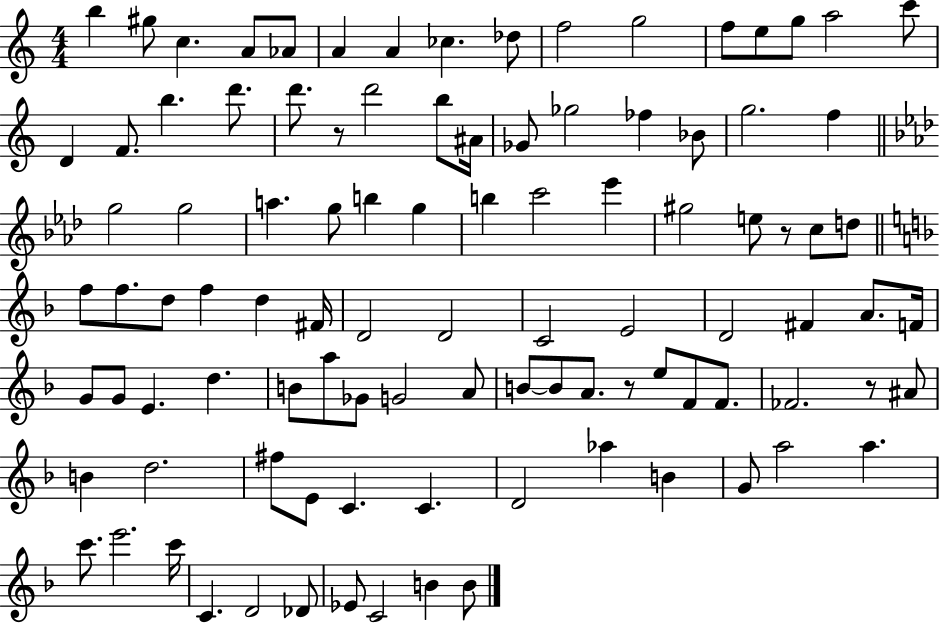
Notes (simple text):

B5/q G#5/e C5/q. A4/e Ab4/e A4/q A4/q Cb5/q. Db5/e F5/h G5/h F5/e E5/e G5/e A5/h C6/e D4/q F4/e. B5/q. D6/e. D6/e. R/e D6/h B5/e A#4/s Gb4/e Gb5/h Fb5/q Bb4/e G5/h. F5/q G5/h G5/h A5/q. G5/e B5/q G5/q B5/q C6/h Eb6/q G#5/h E5/e R/e C5/e D5/e F5/e F5/e. D5/e F5/q D5/q F#4/s D4/h D4/h C4/h E4/h D4/h F#4/q A4/e. F4/s G4/e G4/e E4/q. D5/q. B4/e A5/e Gb4/e G4/h A4/e B4/e B4/e A4/e. R/e E5/e F4/e F4/e. Fb4/h. R/e A#4/e B4/q D5/h. F#5/e E4/e C4/q. C4/q. D4/h Ab5/q B4/q G4/e A5/h A5/q. C6/e. E6/h. C6/s C4/q. D4/h Db4/e Eb4/e C4/h B4/q B4/e